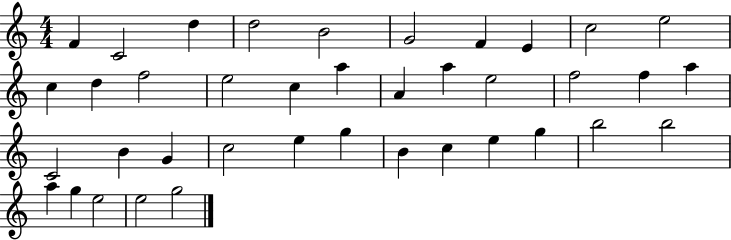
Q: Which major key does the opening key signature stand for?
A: C major